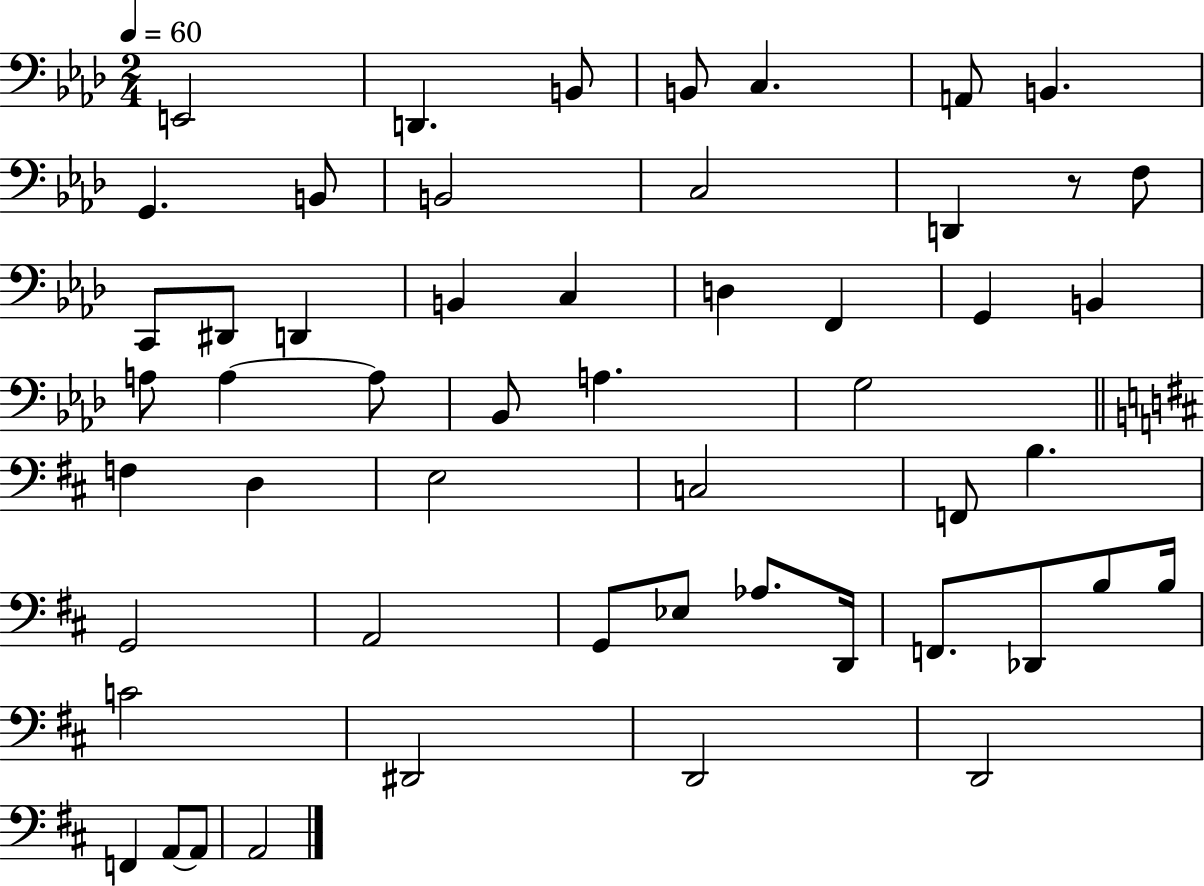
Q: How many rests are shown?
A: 1